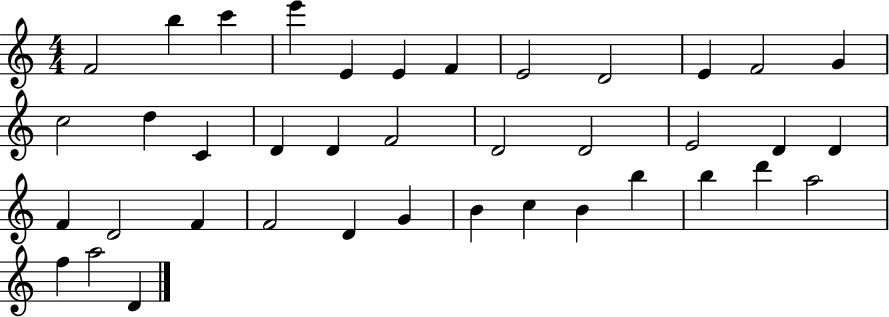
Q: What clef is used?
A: treble